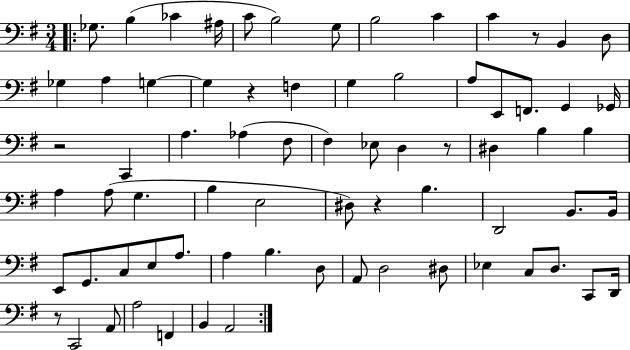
X:1
T:
M:3/4
L:1/8
K:G clef=bass
|: _G,3/2 (B,2 _C2 ^A,/2 | C B,4) G, | B,4 C2 | C2 z B,,2 D, |
_G,2 A,2 =G,2- | G,2 z2 =F,2 | G,2 B,4 | A, E,, =F,,3/2 G,,2 _G,,/2 |
z4 C,,2 | A,3 (_A,2 F, | F,2) _E, D,2 z | ^D,2 B,2 B,2 |
A,2 (A, G,3 | B,2 E,4 | ^D,) z2 B,3 | D,,4 B,,3/2 B,,/2 |
E,, G,,3/2 C, E, A,3/2 | A,2 B,3 D, | A,, D,4 ^D, | _E,2 C, D,3/2 C,, D,,/2 |
z C,,4 A,, | A,4 =F,,2 | B,,2 A,,4 :|